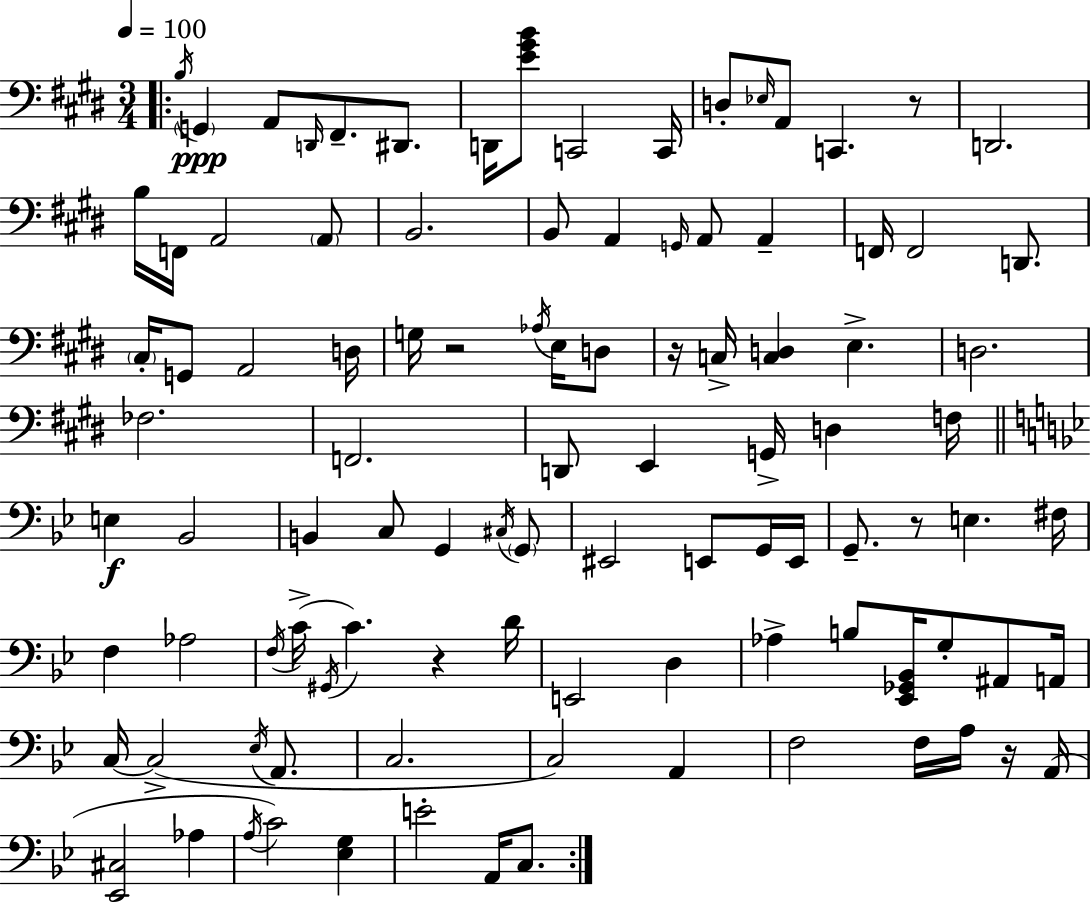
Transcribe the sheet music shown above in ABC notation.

X:1
T:
M:3/4
L:1/8
Q:1/4=100
K:E clef=bass
|: {/B,/2} !ppp!=G,,2 A,, {=D,,/2} !tenuto!F,,3/2 ^D,,3/2 | =D,,/2 [EGB] =C,,4 =C,,/2 | .=D, {_E,/2} A,, =C,,3 z | =D,,6 |
B,/2 =F,,/2 A,,4 A,, | B,,6 | B,, A,,2 {=G,,/2} A,, !tenuto!A,,2 | =F,,/2 =F,,4 =D,,3/2 |
.C,/2 =G,, A,,4 =D,/2 | =G,/2 z4 {/_A,/2} E,/2 =D, | z/2 !accent!=C,/2 [=C,=D,]2 !accent!E,3 | =D,6 |
_F,6 | =F,,6 | =D,, E,,2 !accent!=G,,/2 =D,2 =F,/2 ||
K:Bb clef=bass
!f!=E,2 B,,4 | =B,,2 C, G,,2 {/^C,/2} G,, | ^E,,4 =E,, G,,/2 =E,,/2 | !tenuto!G,,3/2 z =E,3 ^F,/2 |
F,2 _A,4 | {/F,/2} (!accent!C/2 {/^G,,/2} C3) z2 D/2 | =E,,4 D,2 | !accent!_A,2 =B, [E,,_G,,_B,,]/2 .=G, ^A,, =A,,/2 |
C,/2- (!accent!C,4 {/E,/2} A,,3/2 | C,6 | C,4) A,,2 | F,4 F,/2 A,/2 z/2 (A,,/2 |
[E,,^C,]4 _A,2 | {/A,/2} C4) [E,G,]2 | .=E4 A,,/2 C,3/2 :|